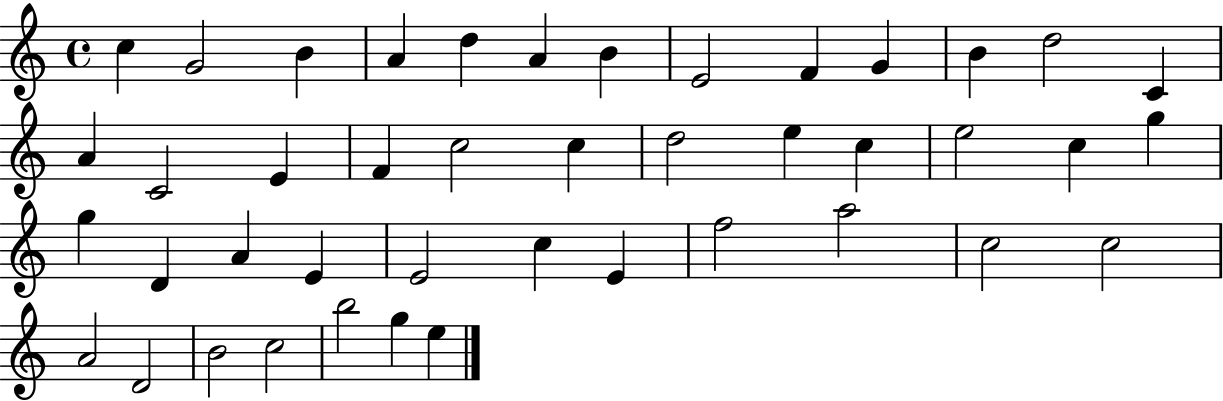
C5/q G4/h B4/q A4/q D5/q A4/q B4/q E4/h F4/q G4/q B4/q D5/h C4/q A4/q C4/h E4/q F4/q C5/h C5/q D5/h E5/q C5/q E5/h C5/q G5/q G5/q D4/q A4/q E4/q E4/h C5/q E4/q F5/h A5/h C5/h C5/h A4/h D4/h B4/h C5/h B5/h G5/q E5/q